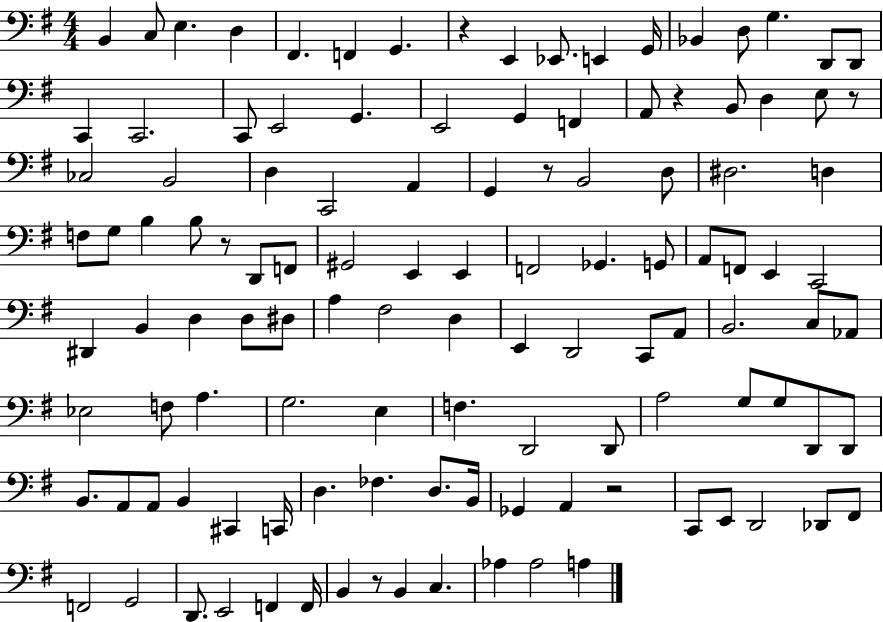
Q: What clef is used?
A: bass